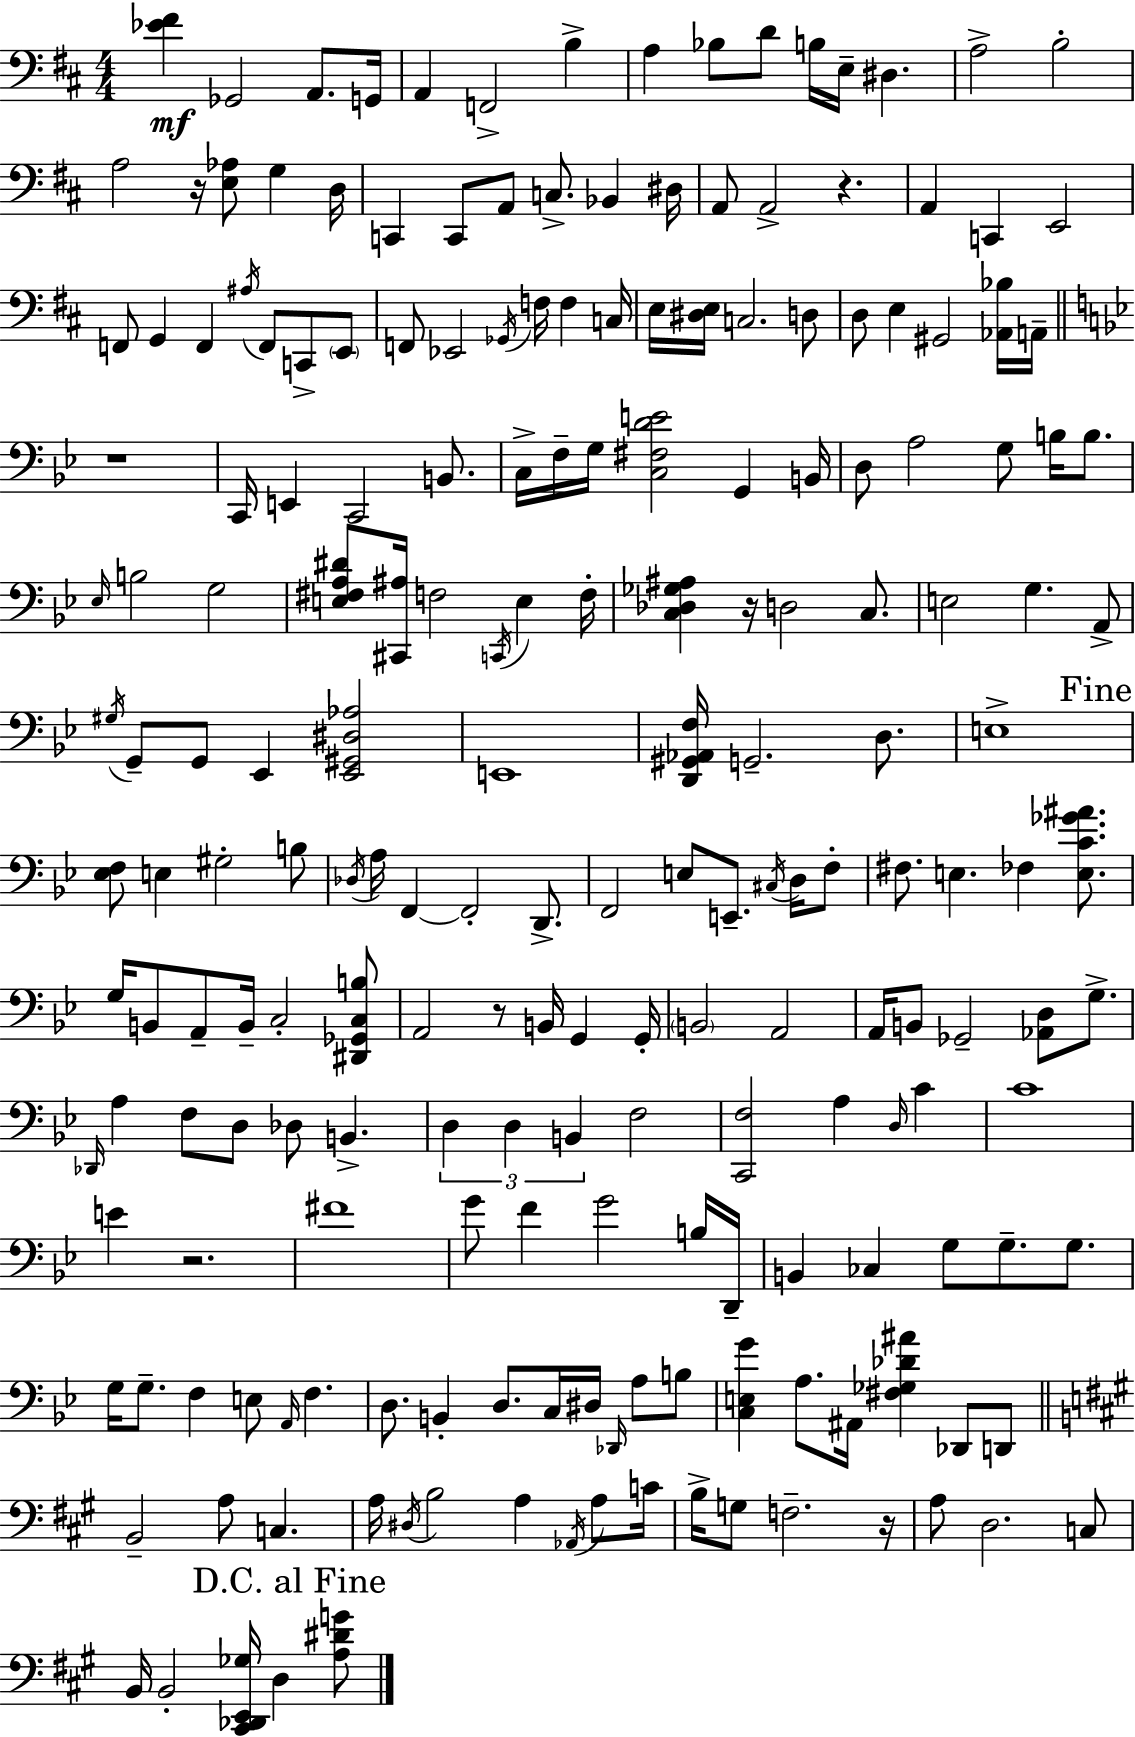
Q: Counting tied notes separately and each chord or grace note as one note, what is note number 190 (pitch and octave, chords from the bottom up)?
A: D3